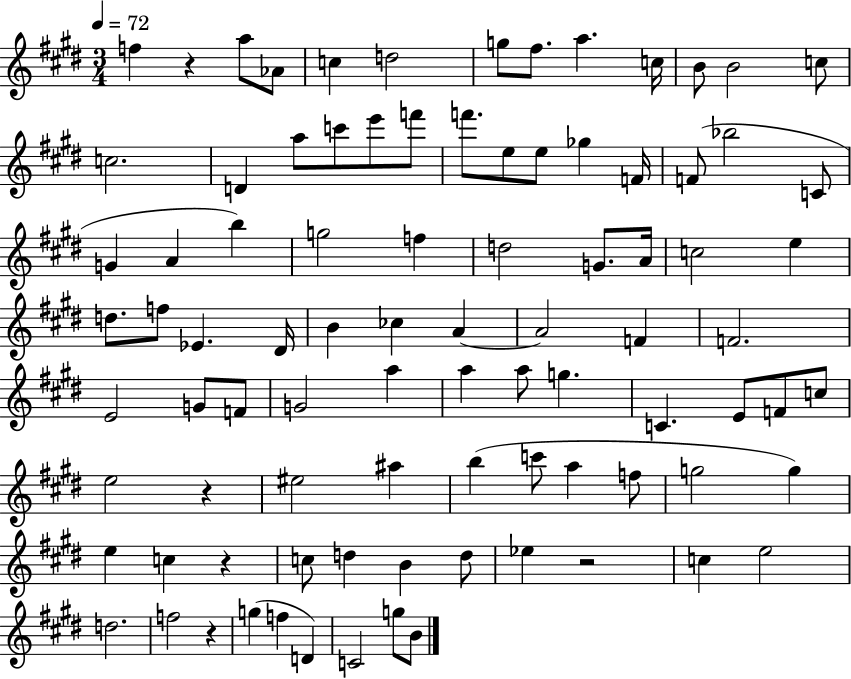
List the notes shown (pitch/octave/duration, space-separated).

F5/q R/q A5/e Ab4/e C5/q D5/h G5/e F#5/e. A5/q. C5/s B4/e B4/h C5/e C5/h. D4/q A5/e C6/e E6/e F6/e F6/e. E5/e E5/e Gb5/q F4/s F4/e Bb5/h C4/e G4/q A4/q B5/q G5/h F5/q D5/h G4/e. A4/s C5/h E5/q D5/e. F5/e Eb4/q. D#4/s B4/q Cb5/q A4/q A4/h F4/q F4/h. E4/h G4/e F4/e G4/h A5/q A5/q A5/e G5/q. C4/q. E4/e F4/e C5/e E5/h R/q E#5/h A#5/q B5/q C6/e A5/q F5/e G5/h G5/q E5/q C5/q R/q C5/e D5/q B4/q D5/e Eb5/q R/h C5/q E5/h D5/h. F5/h R/q G5/q F5/q D4/q C4/h G5/e B4/e